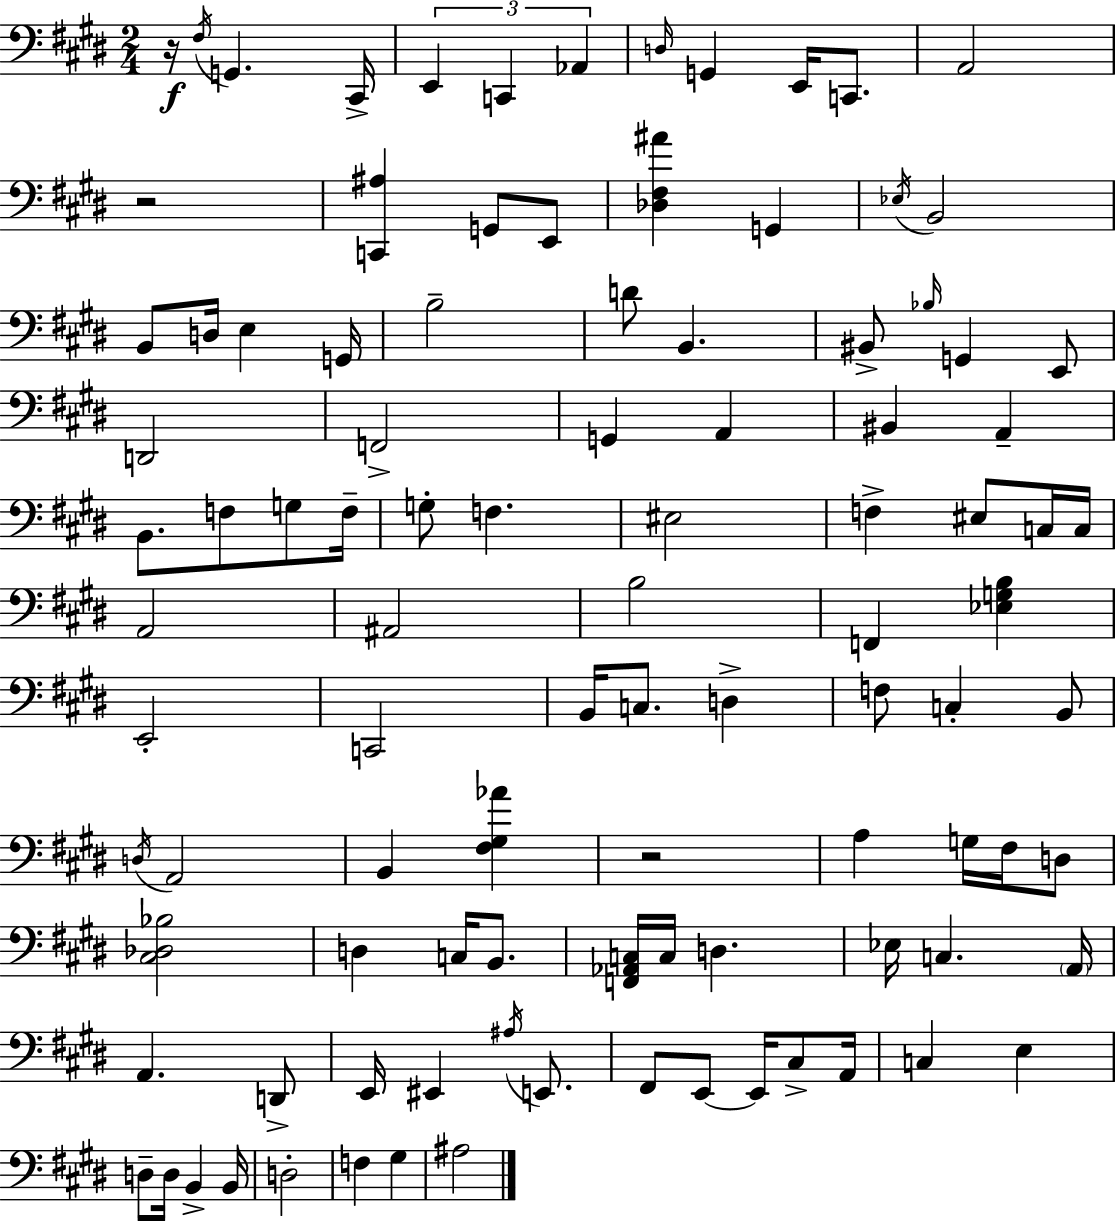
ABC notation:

X:1
T:
M:2/4
L:1/8
K:E clef=bass
!f!z/2 {/F,/2} =G,,3 !accent!C,,/2 | (3E,,2 =C,,2 _A,,2 | {=D,/2} =G,,2 E,,/2 =C,,3/2 | A,,4 |
z4 | [=C,,^A,]2 =G,, E,, | [_D,F,^A]2 =G,,2 | {/_E,/2} B,,4 |
B,, =D,/2 E,2 =G,,/2 | !tenuto!B,4 | =D B,,3 | !accent!^B,, {_B,/2} =G,,2 E,, |
=D,,4 | !accent!=F,,4 | =G,,2 A,,2 | ^B,,2 !tenuto!A,,2 |
B,,3/2 =F, =G, !tenuto!=F,/2 | .=G, =F,3 | ^E,4 | !accent!=F,2 ^E, =C,/2 =C,/2 |
A,,4 | ^A,,4 | B,4 | =F,,2 [_E,=G,B,]2 |
.E,,4 | =C,,4 | B,,/2 =C,3/2 !accent!=D,2 | =F, .=C,2 B,, |
{/=D,/2} A,,4 | B,,2 [F,G,_A]2 | z4 | A,2 =G,/2 F,/2 =D, |
[C,_D,_B,]4 | =D,2 =C,/2 B,,3/2 | [=F,,_A,,=C,]/2 =C,/2 =D,3 | _E,/2 =C,3 A,,/2 |
A,,3 !accent!=D,, | E,,/2 ^E,,2 {/^A,/2} =E,,3/2 | F,, E,,- E,,/2 !accent!C, A,,/2 | =C,2 E,2 |
!tenuto!=D, =D,/2 !accent!B,,2 B,,/2 | .=D,4 | =F,2 G,2 | ^A,4 |]